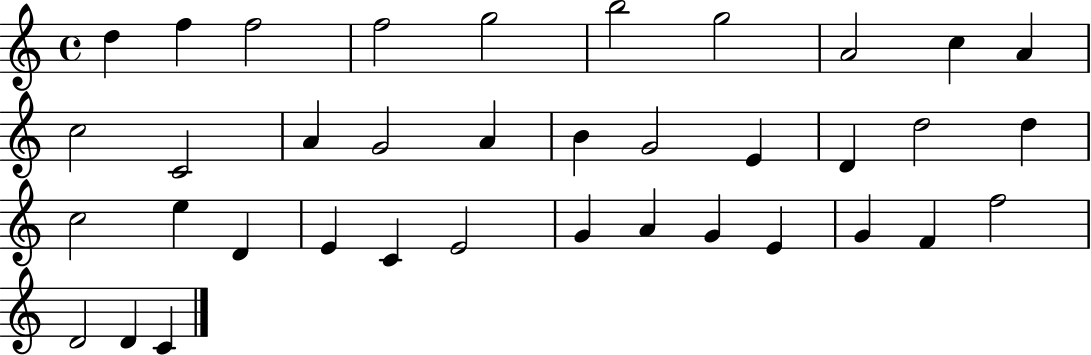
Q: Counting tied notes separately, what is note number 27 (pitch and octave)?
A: E4